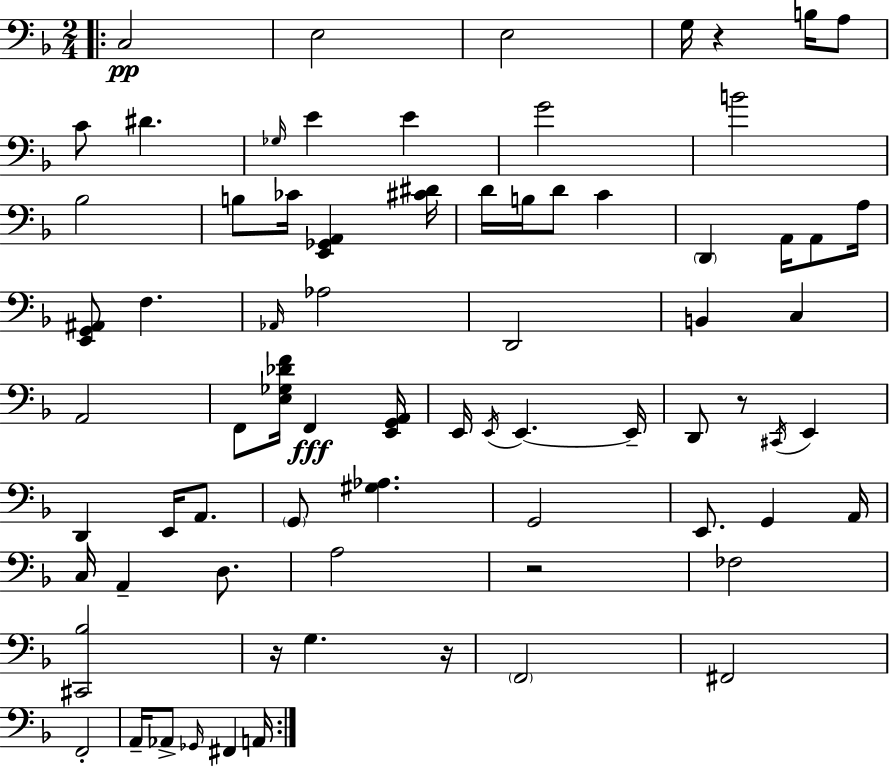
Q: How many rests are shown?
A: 5